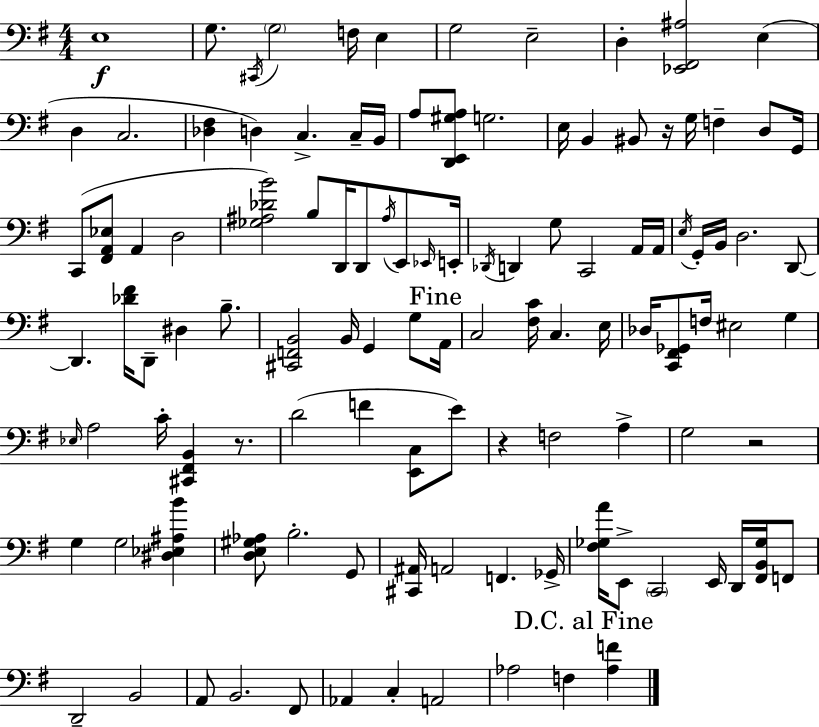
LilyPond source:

{
  \clef bass
  \numericTimeSignature
  \time 4/4
  \key e \minor
  e1\f | g8. \acciaccatura { cis,16 } \parenthesize g2 f16 e4 | g2 e2-- | d4-. <ees, fis, ais>2 e4( | \break d4 c2. | <des fis>4 d4) c4.-> c16-- b,16 | a8 <d, e, gis a>8 g2. | e16 b,4 bis,8 r16 g16 f4-- d8 g,16 | \break c,8( <fis, a, ees>8 a,4 d2 | <ges ais des' b'>2) b8 d,16 d,8 \acciaccatura { ais16 } e,8 \grace { ees,16 } e,16-. | \acciaccatura { des,16 } d,4 g8 c,2 a,16 a,16 | \acciaccatura { e16 } g,16-. b,16 d2. d,8~ | \break d,4. <des' fis'>16 d,8-- dis4 b8.-- | <cis, f, b,>2 b,16 g,4 g8 a,16 | \once \override Score.RehearsalMark.break-visibility = #begin-of-line-invisible \once \override Score.RehearsalMark.self-alignment-X = #RIGHT \mark "Fine" c2 <fis c'>16 c4. e16 | des16 <c, fis, ges,>8 f16 eis2 g4 | \break \grace { ees16 } a2 c'16-. <cis, fis, b,>4 r8. | d'2( f'4 <e, c>8 e'8) | r4 f2 a4-> | g2 r2 | \break g4 g2 <dis ees ais b'>4 | <d e gis aes>8 b2.-. g,8 | <cis, ais,>16 a,2 f,4. ges,16-> | <fis ges a'>16 e,8-> \parenthesize c,2 e,16 d,16 <fis, b, ges>16 f,8 | \break d,2-- b,2 | a,8 b,2. fis,8 | aes,4 c4-. a,2 | aes2 f4 <aes f'>4 | \break \once \override Score.RehearsalMark.break-visibility = #begin-of-line-invisible \once \override Score.RehearsalMark.self-alignment-X = #RIGHT \mark "D.C. al Fine" \bar "|."
}